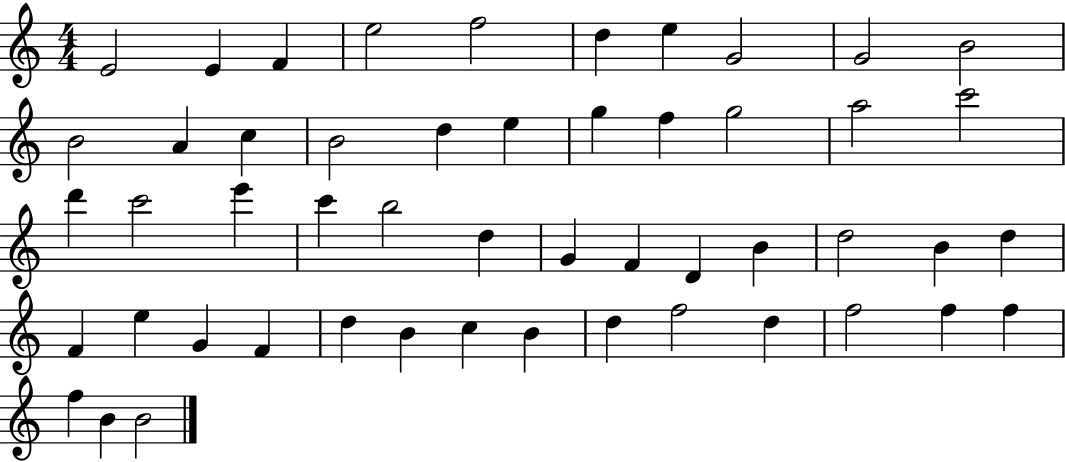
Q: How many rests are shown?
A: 0